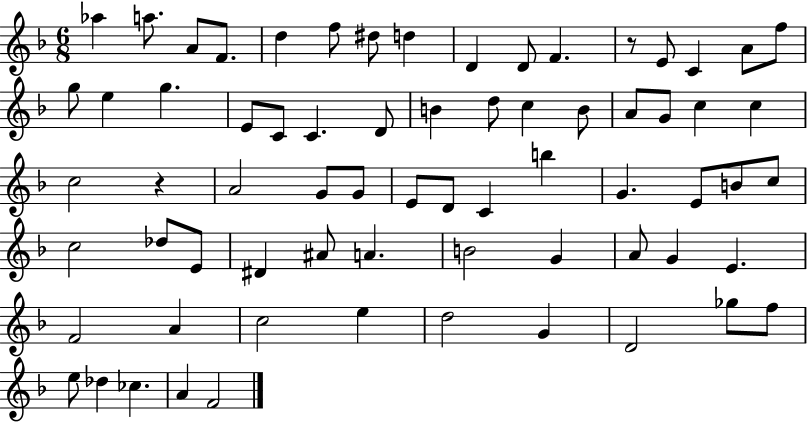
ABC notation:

X:1
T:
M:6/8
L:1/8
K:F
_a2 =a3/2 =A F3/2 | d2 f ^d =d2 | D2 D F3 | z E C2 A f |
g e2 g3 | E C C3 D | =B2 d c2 =B | A G c2 c2 |
c4 z2 | A4 G G | E D C2 =b2 | G3 E =B c |
c4 _d E | ^D2 ^A =A3 | =B4 G2 | A G2 E3 |
F4 A2 | c4 e2 | d4 G2 | D4 _g f |
e _d2 _c3 | A2 F4 |]